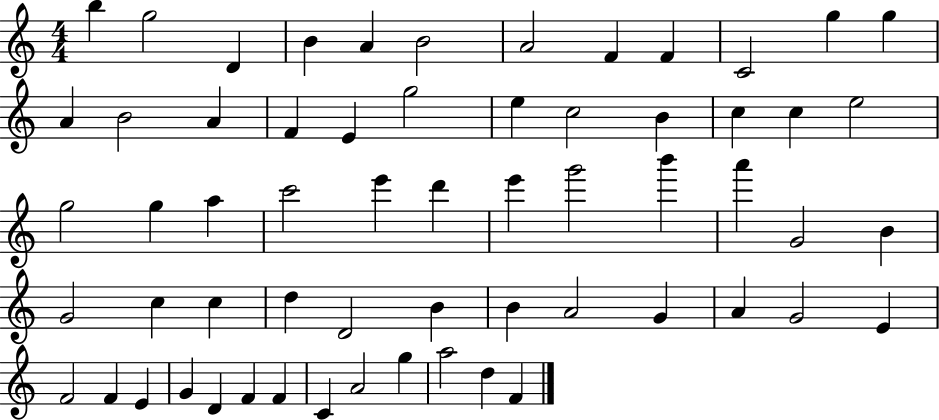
B5/q G5/h D4/q B4/q A4/q B4/h A4/h F4/q F4/q C4/h G5/q G5/q A4/q B4/h A4/q F4/q E4/q G5/h E5/q C5/h B4/q C5/q C5/q E5/h G5/h G5/q A5/q C6/h E6/q D6/q E6/q G6/h B6/q A6/q G4/h B4/q G4/h C5/q C5/q D5/q D4/h B4/q B4/q A4/h G4/q A4/q G4/h E4/q F4/h F4/q E4/q G4/q D4/q F4/q F4/q C4/q A4/h G5/q A5/h D5/q F4/q